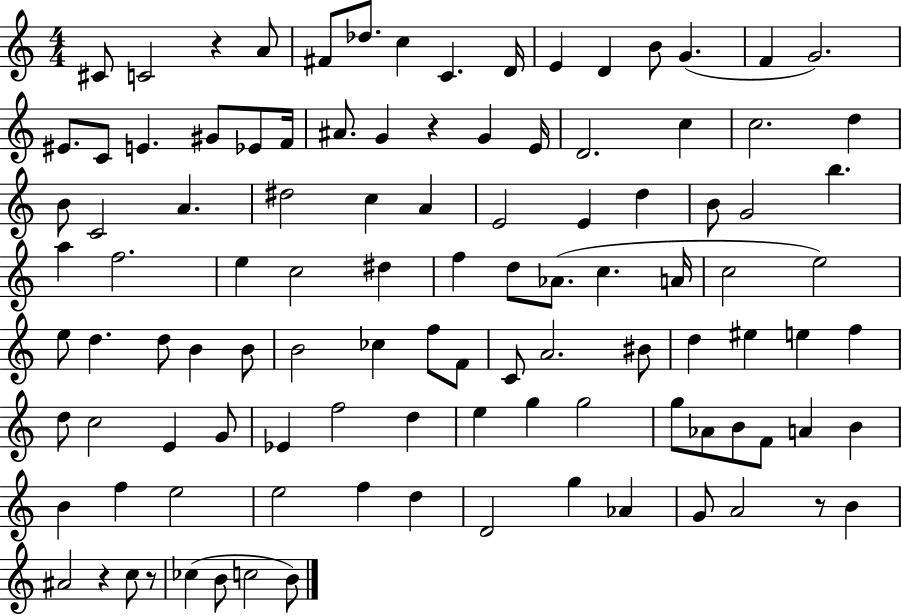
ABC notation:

X:1
T:
M:4/4
L:1/8
K:C
^C =C4 z2 A | ^F _d3/2 c2 C3 =D/2 | E2 D2 B (G3 | F2 G6) |
^E3/2 C =E3 ^G _E F/2 | ^A3/2 G2 z2 G2 E/2 | D6 c2 | c6 d2 |
B C4 A3 | ^d4 c2 A2 | E4 E2 d2 | B G4 b3 |
a2 f6 | e2 c4 ^d2 | f2 d (_A3/2 c3 =A/2 | c4 e4) |
e d3 d B2 B | B4 _c2 f F | C A6 ^B | d2 ^e2 =e2 f2 |
d c4 E2 G | _E2 f4 d2 | e2 g2 g4 | g _A B F =A2 B2 |
B2 f2 e4 | e4 f2 d2 | D4 g2 _A2 | G A4 z B2 |
^A4 z2 c z | (_c2 B =c4 B) |]